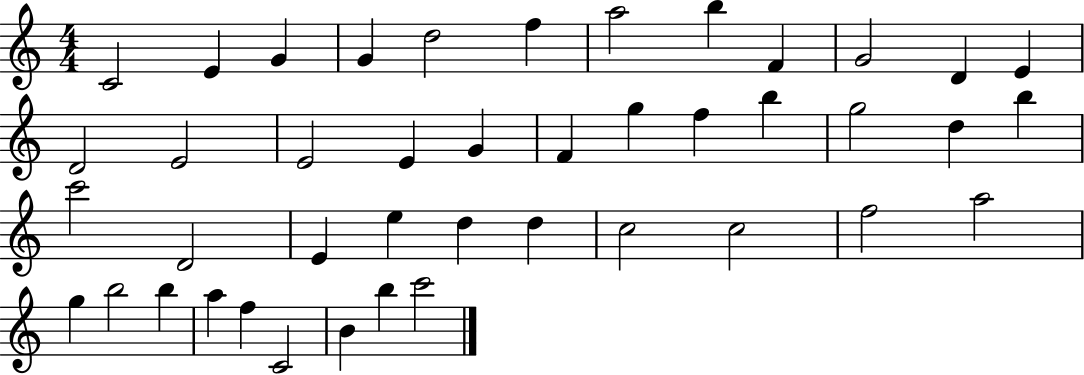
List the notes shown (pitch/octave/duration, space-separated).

C4/h E4/q G4/q G4/q D5/h F5/q A5/h B5/q F4/q G4/h D4/q E4/q D4/h E4/h E4/h E4/q G4/q F4/q G5/q F5/q B5/q G5/h D5/q B5/q C6/h D4/h E4/q E5/q D5/q D5/q C5/h C5/h F5/h A5/h G5/q B5/h B5/q A5/q F5/q C4/h B4/q B5/q C6/h